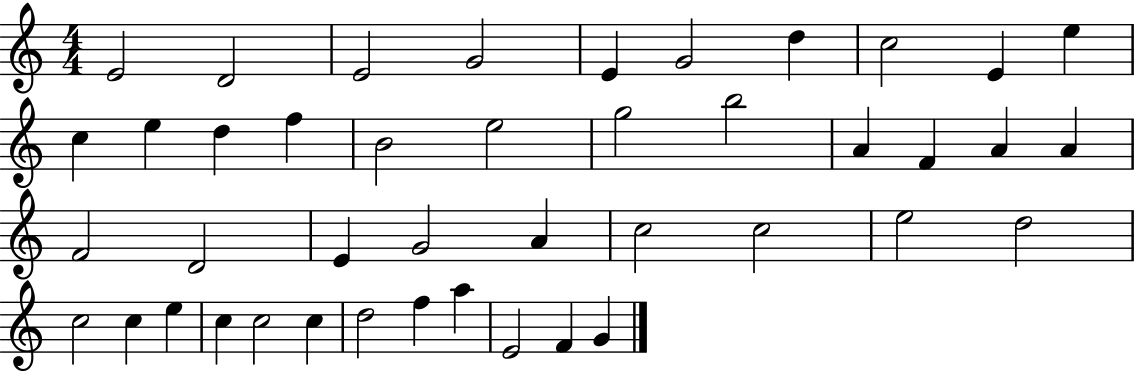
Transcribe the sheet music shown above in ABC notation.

X:1
T:
M:4/4
L:1/8
K:C
E4 D4 | E4 G4 | E2 G4 d2 | c4 E2 e2 |
c2 e2 d2 f2 | B4 e4 | g4 b4 | A2 F2 A2 A2 |
F4 D4 | E2 G4 A2 | c4 c4 | e4 d4 |
c4 c2 e2 | c2 c4 c2 | d4 f2 a2 | E4 F2 G2 |]